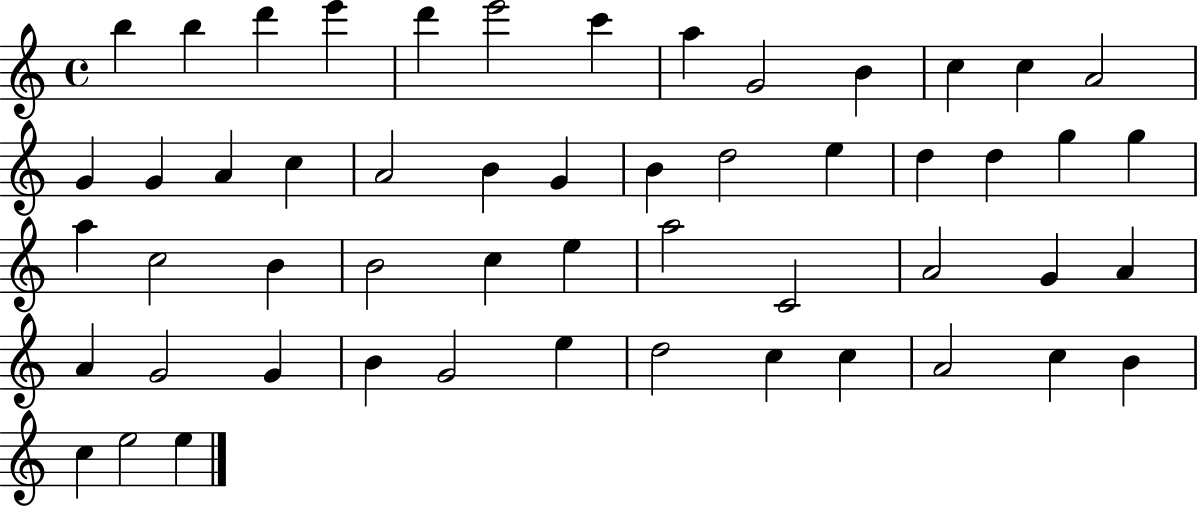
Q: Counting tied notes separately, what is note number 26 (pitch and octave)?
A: G5